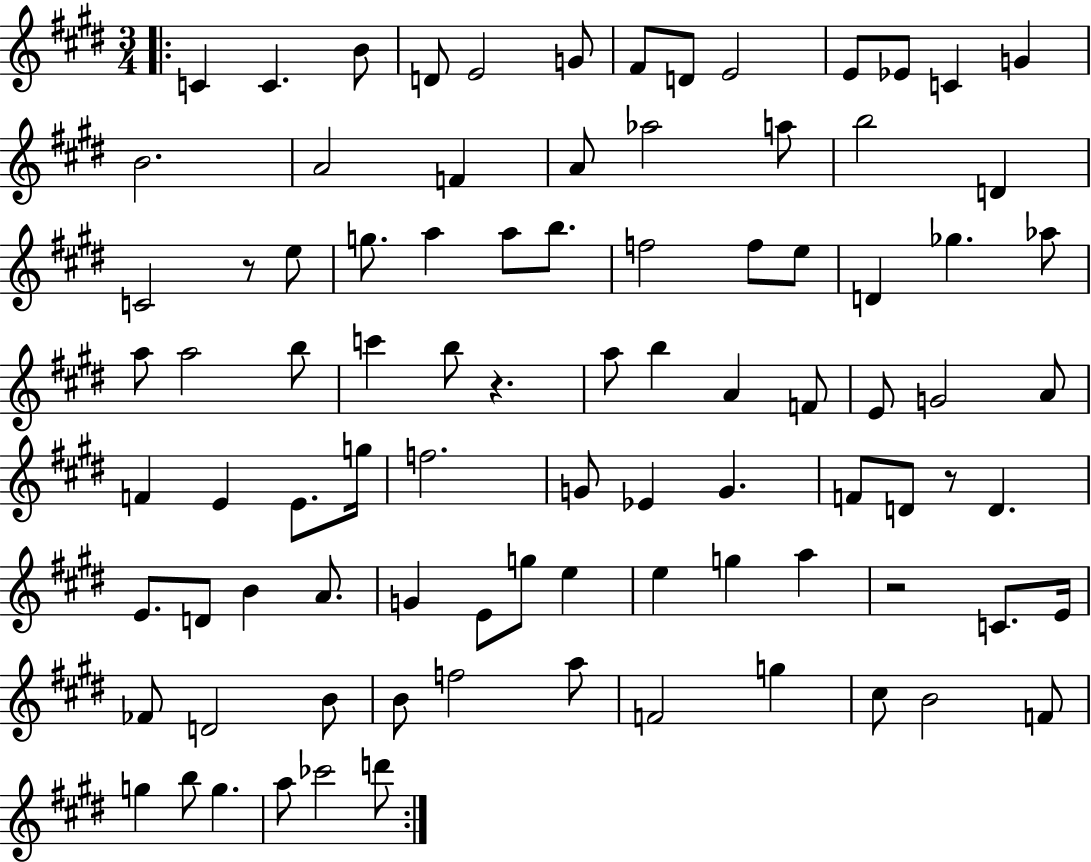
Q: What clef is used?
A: treble